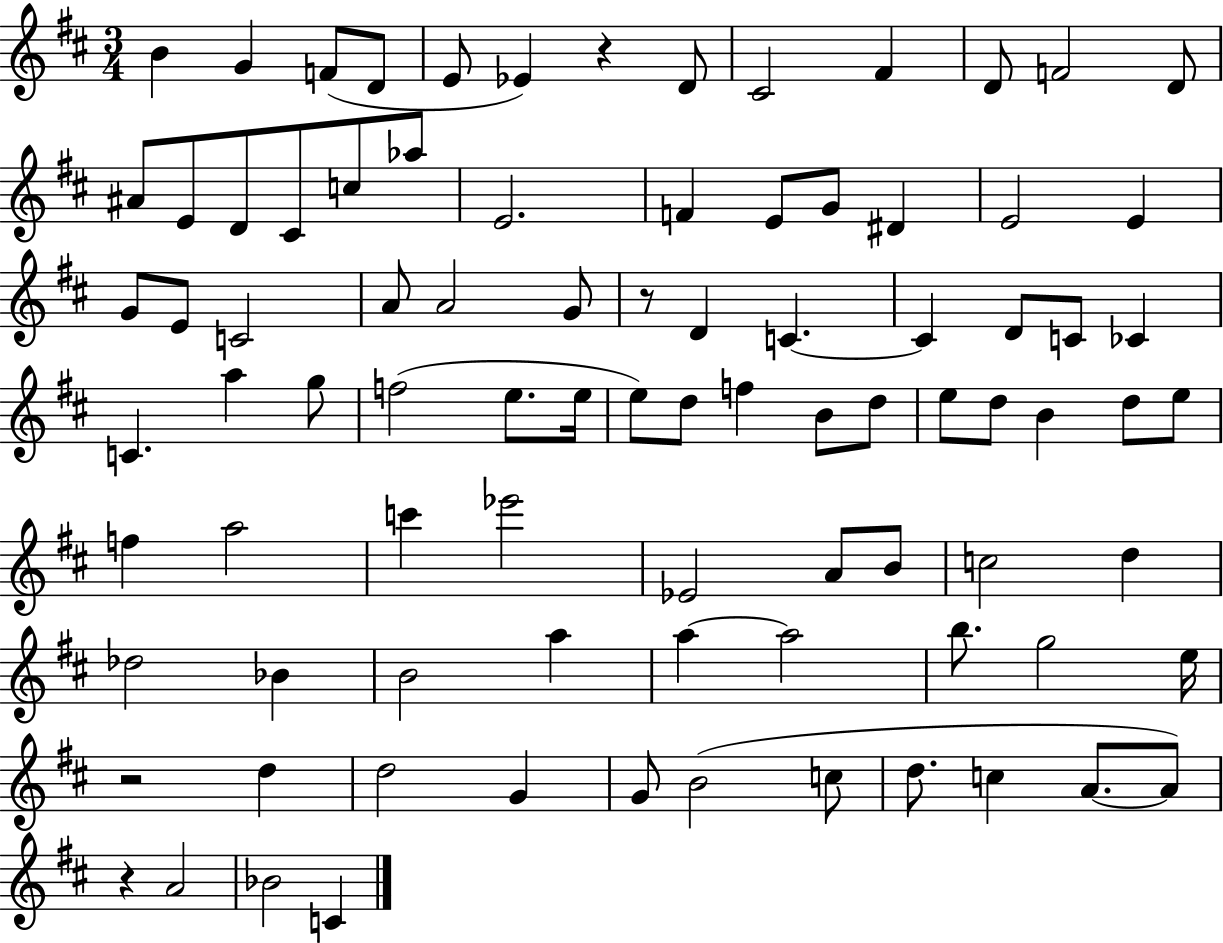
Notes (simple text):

B4/q G4/q F4/e D4/e E4/e Eb4/q R/q D4/e C#4/h F#4/q D4/e F4/h D4/e A#4/e E4/e D4/e C#4/e C5/e Ab5/e E4/h. F4/q E4/e G4/e D#4/q E4/h E4/q G4/e E4/e C4/h A4/e A4/h G4/e R/e D4/q C4/q. C4/q D4/e C4/e Cb4/q C4/q. A5/q G5/e F5/h E5/e. E5/s E5/e D5/e F5/q B4/e D5/e E5/e D5/e B4/q D5/e E5/e F5/q A5/h C6/q Eb6/h Eb4/h A4/e B4/e C5/h D5/q Db5/h Bb4/q B4/h A5/q A5/q A5/h B5/e. G5/h E5/s R/h D5/q D5/h G4/q G4/e B4/h C5/e D5/e. C5/q A4/e. A4/e R/q A4/h Bb4/h C4/q